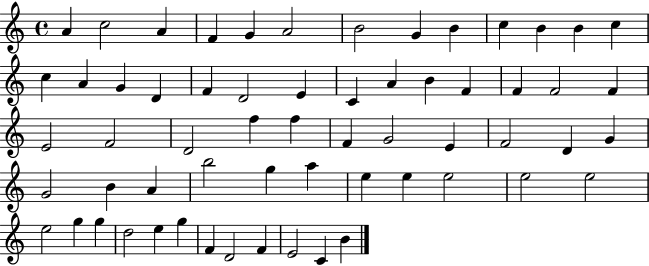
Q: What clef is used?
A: treble